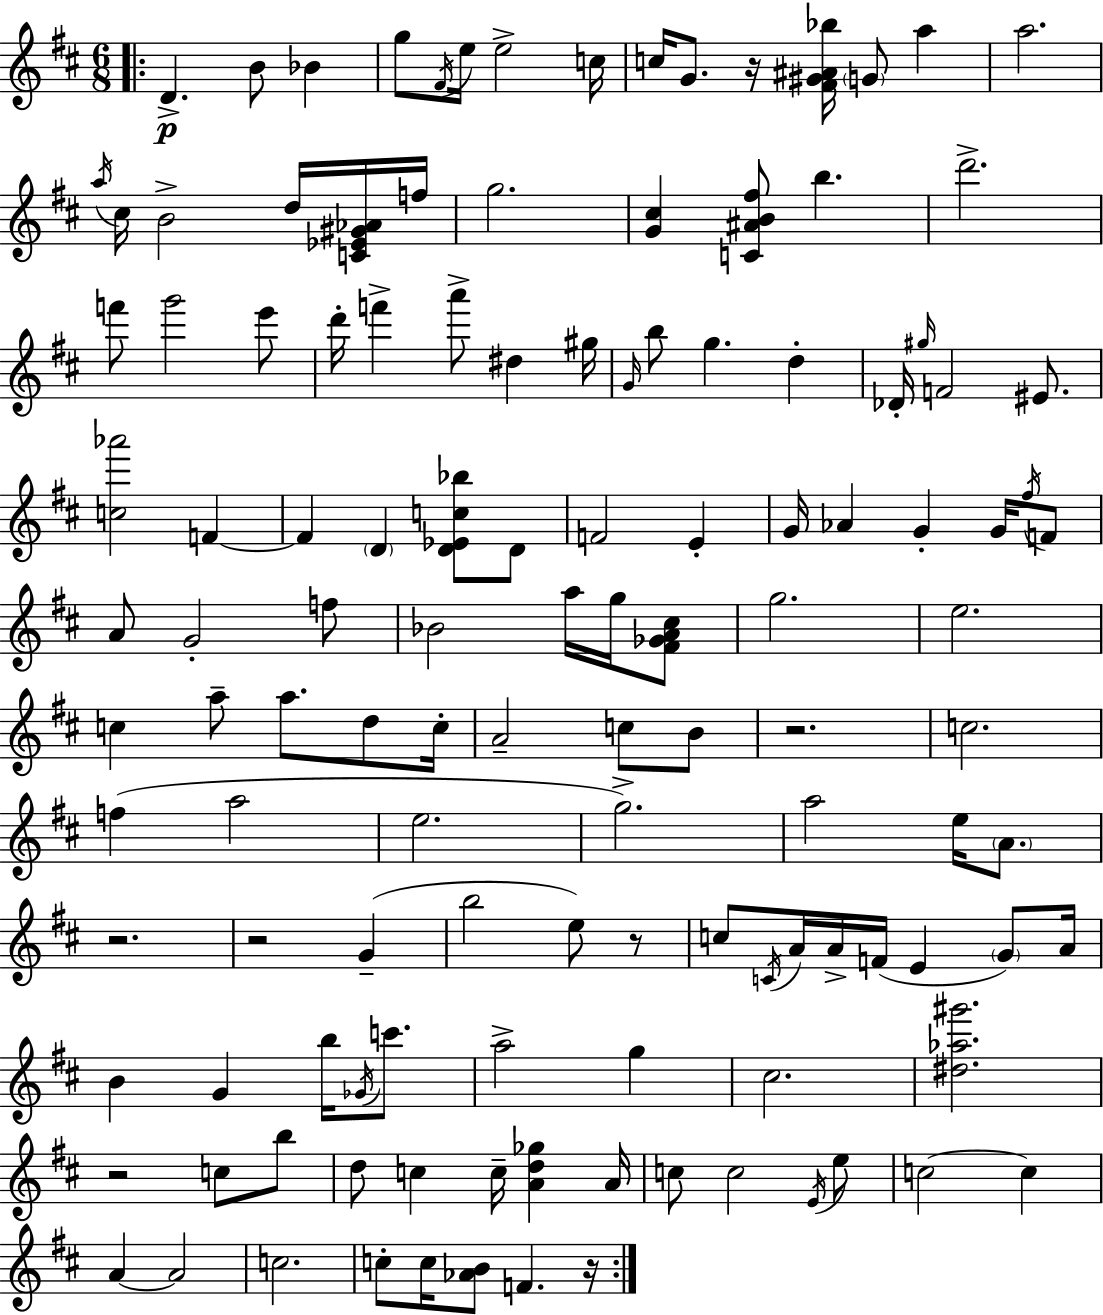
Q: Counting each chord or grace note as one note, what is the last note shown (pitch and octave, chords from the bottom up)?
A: F4